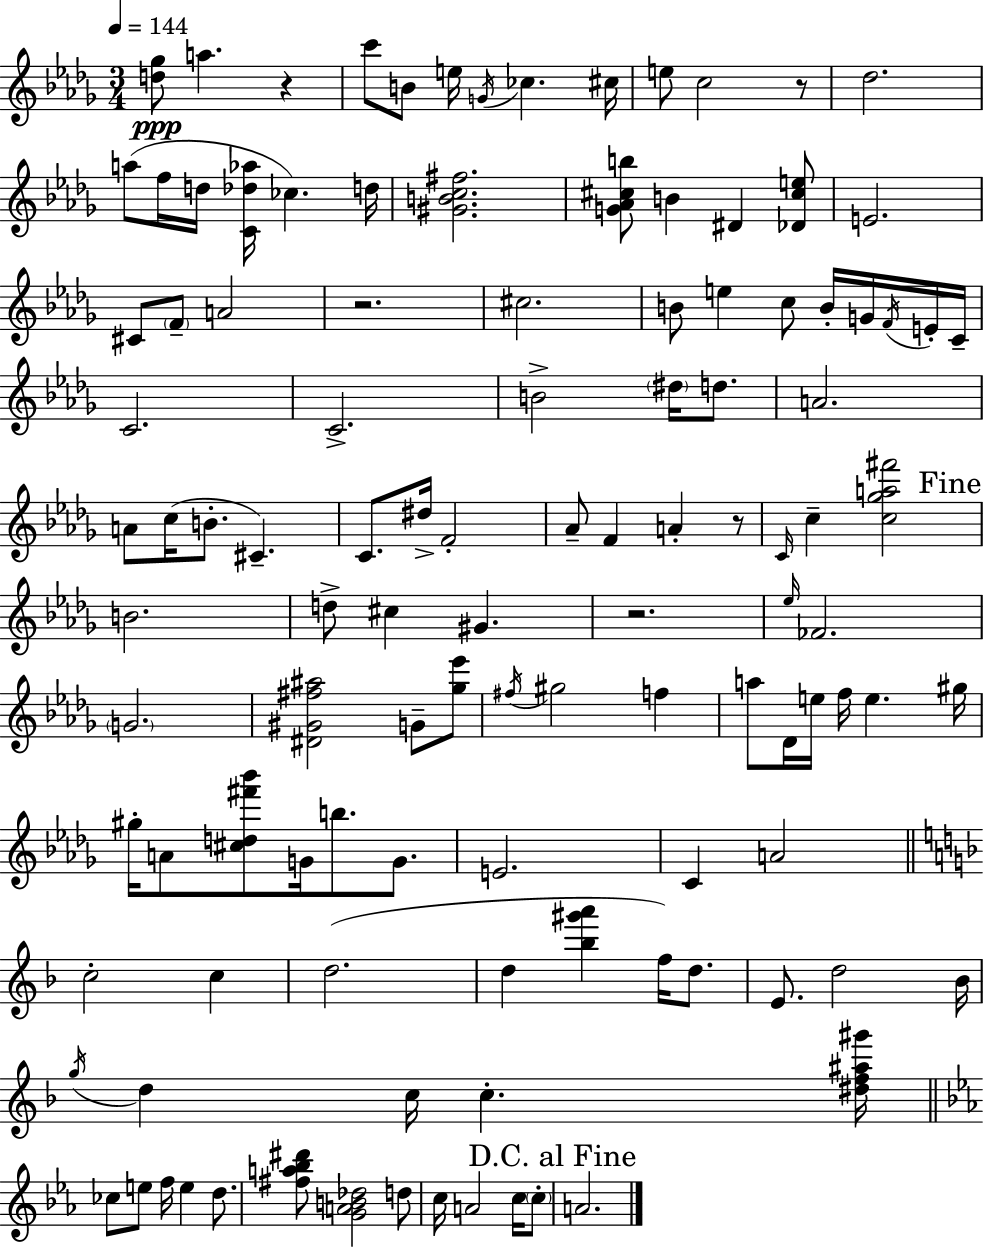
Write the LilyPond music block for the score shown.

{
  \clef treble
  \numericTimeSignature
  \time 3/4
  \key bes \minor
  \tempo 4 = 144
  <d'' ges''>8\ppp a''4. r4 | c'''8 b'8 e''16 \acciaccatura { g'16 } ces''4. cis''16 | e''8 c''2 r8 | des''2. | \break a''8( f''16 d''16 <c' des'' aes''>16 ces''4.) d''16 | <gis' b' c'' fis''>2. | <g' aes' cis'' b''>8 b'4 dis'4 <des' cis'' e''>8 | e'2. | \break cis'8 \parenthesize f'8-- a'2 | r2. | cis''2. | b'8 e''4 c''8 b'16-. g'16 \acciaccatura { f'16 } e'16-. c'16-- | \break c'2. | c'2.-> | b'2-> \parenthesize dis''16 d''8. | a'2. | \break a'8 c''16( b'8.-. cis'4.--) | c'8. dis''16-> f'2-. | aes'8-- f'4 a'4-. r8 | \grace { c'16 } c''4-- <c'' ges'' a'' fis'''>2 | \break \once \override Score.RehearsalMark.break-visibility = #begin-of-line-invisible \once \override Score.RehearsalMark.self-alignment-X = #RIGHT \mark "Fine" b'2. | d''8-> cis''4 gis'4. | r2. | \grace { ees''16 } fes'2. | \break \parenthesize g'2. | <dis' gis' fis'' ais''>2 g'8-- <ges'' ees'''>8 | \acciaccatura { fis''16 } gis''2 f''4 | a''8 des'16 e''16 f''16 e''4. gis''16 | \break gis''16-. a'8 <cis'' d'' fis''' bes'''>8 g'16 b''8. g'8. | e'2. | c'4 a'2 | \bar "||" \break \key d \minor c''2-. c''4 | d''2.( | d''4 <bes'' gis''' a'''>4 f''16) d''8. | e'8. d''2 bes'16 | \break \acciaccatura { g''16 } d''4 c''16 c''4.-. <dis'' f'' ais'' gis'''>16 | \bar "||" \break \key ees \major ces''8 e''8 f''16 e''4 d''8. | <fis'' a'' bes'' dis'''>8 <g' a' b' des''>2 d''8 | c''16 a'2 c''16 \parenthesize c''8-. | a'2. | \break \once \override Score.RehearsalMark.break-visibility = #begin-of-line-invisible \once \override Score.RehearsalMark.self-alignment-X = #RIGHT \mark "D.C. al Fine" \bar "|."
}